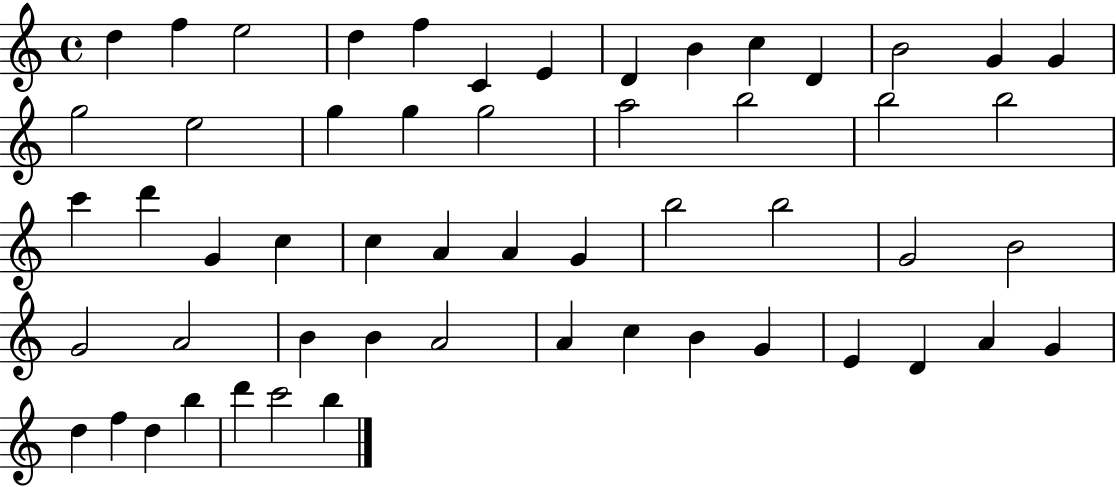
X:1
T:
M:C
L:1/8
K:C
d2 f2 e4 | d2 f2 C2 E2 | D2 B2 c2 D2 | B4 G2 G2 |
g4 e4 | g2 g2 g4 | a4 b4 | b4 b4 |
c'2 d'2 G2 c2 | c2 A2 A2 G2 | b4 b4 | G4 B4 |
G4 A4 | B2 B2 A4 | A2 c2 B2 G2 | E2 D2 A2 G2 |
d2 f2 d2 b2 | d'2 c'4 b2 |]